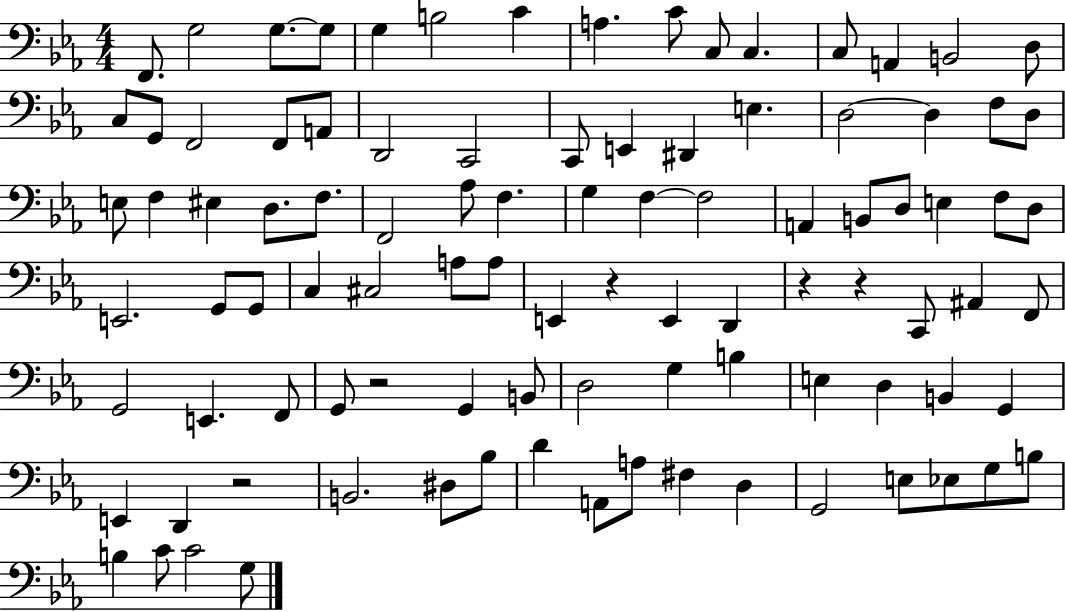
{
  \clef bass
  \numericTimeSignature
  \time 4/4
  \key ees \major
  f,8. g2 g8.~ g8 | g4 b2 c'4 | a4. c'8 c8 c4. | c8 a,4 b,2 d8 | \break c8 g,8 f,2 f,8 a,8 | d,2 c,2 | c,8 e,4 dis,4 e4. | d2~ d4 f8 d8 | \break e8 f4 eis4 d8. f8. | f,2 aes8 f4. | g4 f4~ f2 | a,4 b,8 d8 e4 f8 d8 | \break e,2. g,8 g,8 | c4 cis2 a8 a8 | e,4 r4 e,4 d,4 | r4 r4 c,8 ais,4 f,8 | \break g,2 e,4. f,8 | g,8 r2 g,4 b,8 | d2 g4 b4 | e4 d4 b,4 g,4 | \break e,4 d,4 r2 | b,2. dis8 bes8 | d'4 a,8 a8 fis4 d4 | g,2 e8 ees8 g8 b8 | \break b4 c'8 c'2 g8 | \bar "|."
}